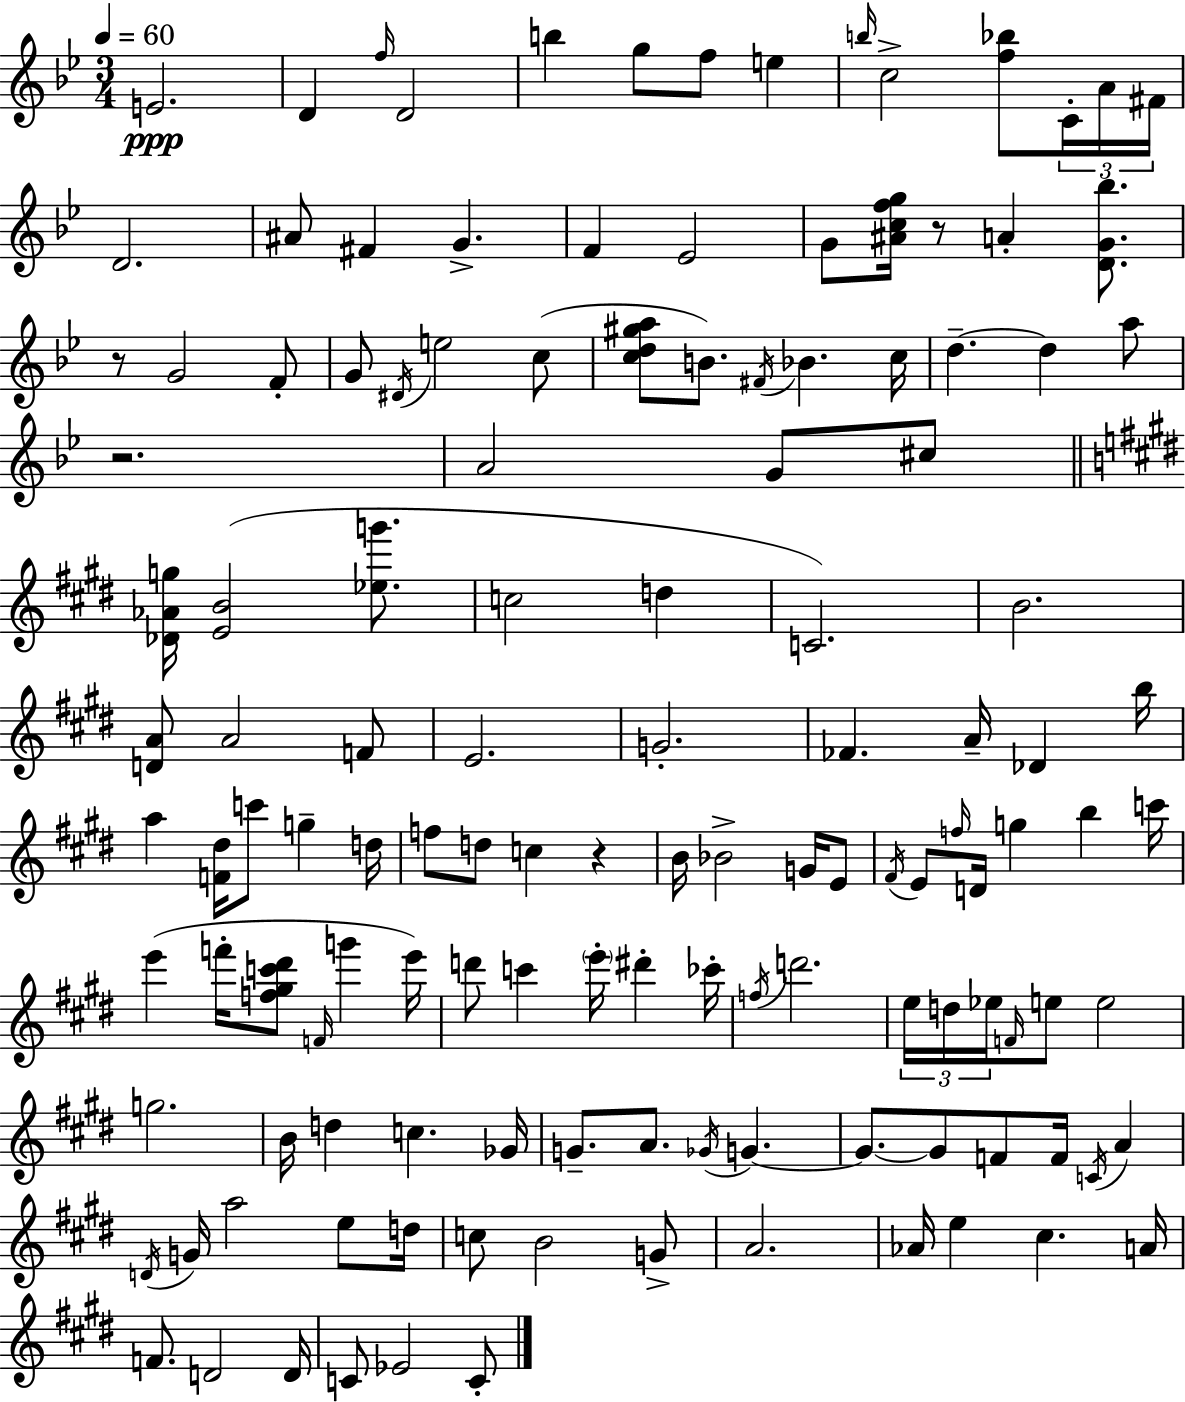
E4/h. D4/q {F5/s} D4/h B5/q G5/e F5/e E5/q {B5/s} C5/h [F5,Bb5]/e 3(C4/s A4/s F#4/s) D4/h. A#4/e F#4/q G4/q. F4/q Eb4/h G4/e [A#4,C5,F5,G5]/s R/e A4/q [D4,G4,Bb5]/e. R/e G4/h F4/e G4/e {D#4/s} E5/h C5/e [C5,D5,G#5,A5]/e B4/e. {F#4/s} Bb4/q. C5/s D5/q. D5/q A5/e R/h. A4/h G4/e C#5/e [Db4,Ab4,G5]/s [E4,B4]/h [Eb5,G6]/e. C5/h D5/q C4/h. B4/h. [D4,A4]/e A4/h F4/e E4/h. G4/h. Fb4/q. A4/s Db4/q B5/s A5/q [F4,D#5]/s C6/e G5/q D5/s F5/e D5/e C5/q R/q B4/s Bb4/h G4/s E4/e {F#4/s} E4/e {F5/s} D4/s G5/q B5/q C6/s E6/q F6/s [F5,G#5,C6,D#6]/e {F4/s} G6/q E6/s D6/e C6/q E6/s D#6/q Cb6/s {F5/s} D6/h. 3(E5/s D5/s Eb5/s) {F4/s} E5/e E5/h G5/h. B4/s D5/q C5/q. Gb4/s G4/e. A4/e. {Gb4/s} G4/q. G4/e. G4/e F4/e F4/s {C4/s} A4/q {D4/s} G4/s A5/h E5/e D5/s C5/e B4/h G4/e A4/h. Ab4/s E5/q C#5/q. A4/s F4/e. D4/h D4/s C4/e Eb4/h C4/e